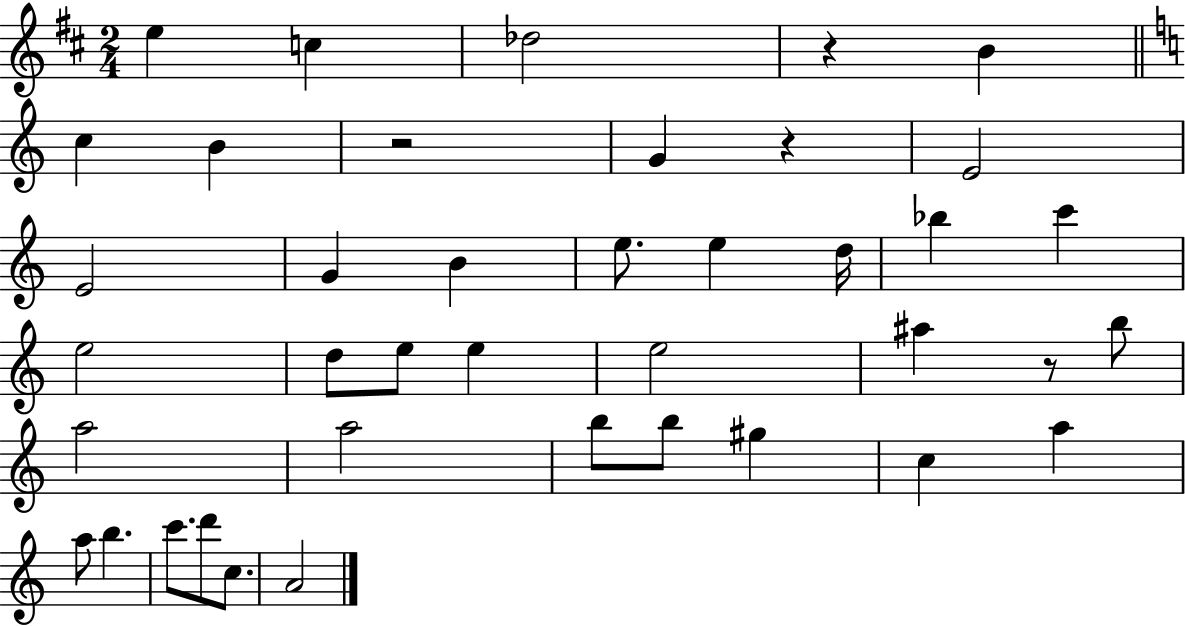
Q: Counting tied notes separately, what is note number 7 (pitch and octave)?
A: G4